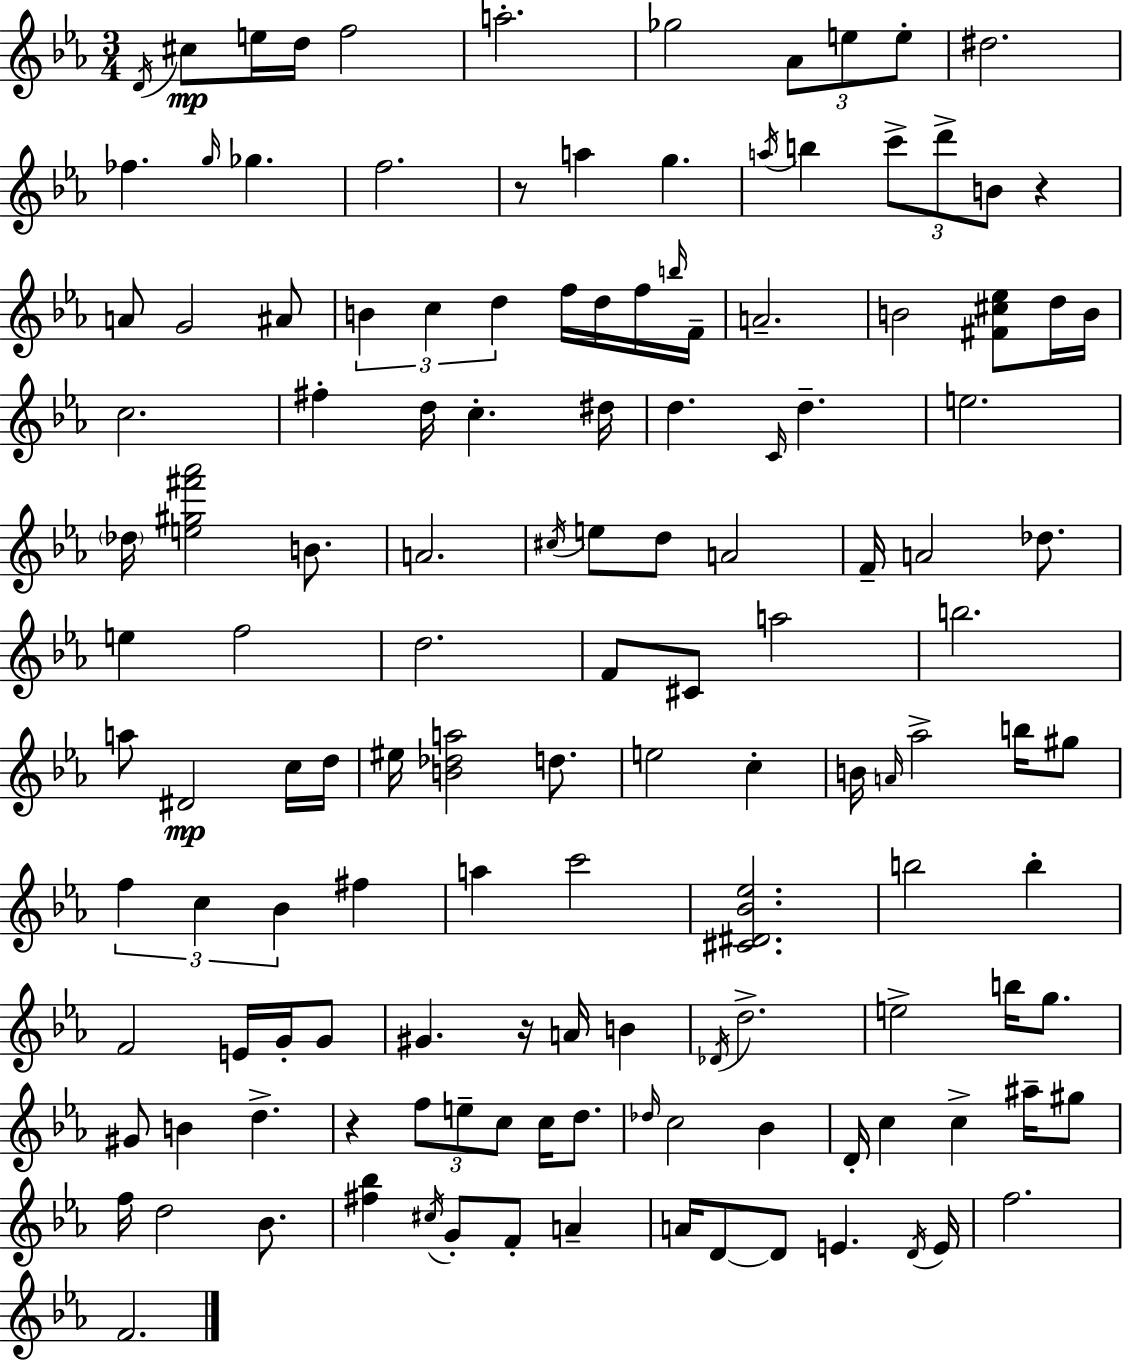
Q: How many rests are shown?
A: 4